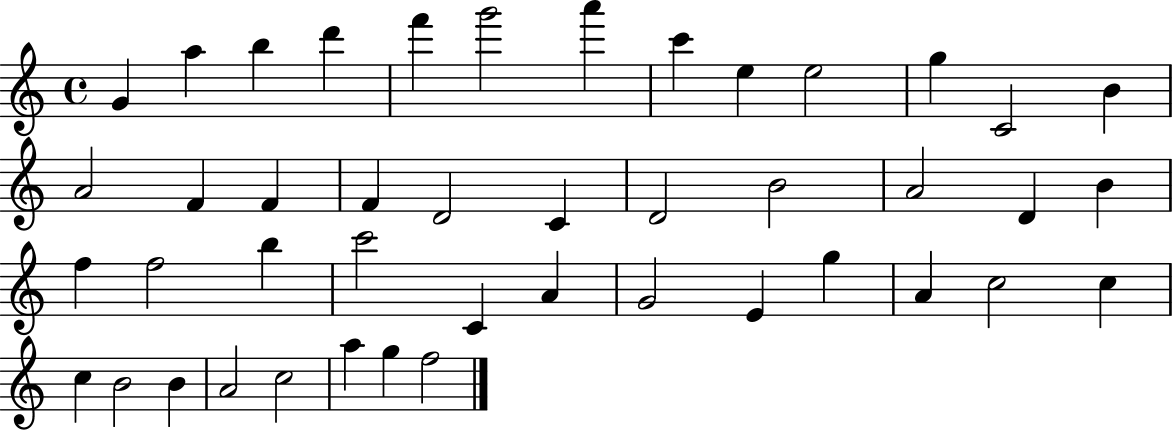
G4/q A5/q B5/q D6/q F6/q G6/h A6/q C6/q E5/q E5/h G5/q C4/h B4/q A4/h F4/q F4/q F4/q D4/h C4/q D4/h B4/h A4/h D4/q B4/q F5/q F5/h B5/q C6/h C4/q A4/q G4/h E4/q G5/q A4/q C5/h C5/q C5/q B4/h B4/q A4/h C5/h A5/q G5/q F5/h